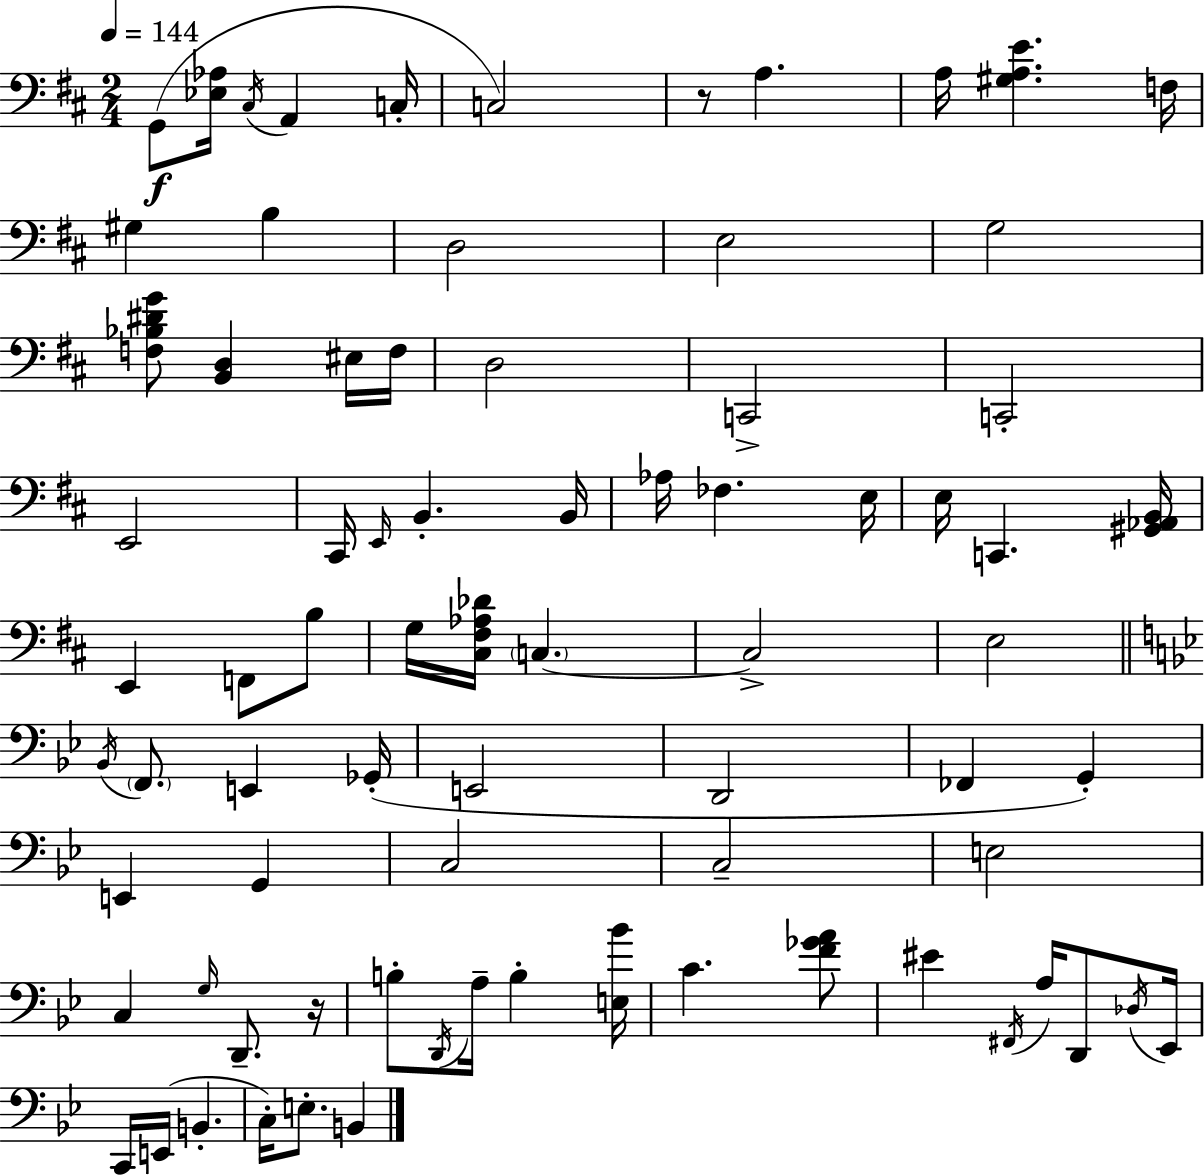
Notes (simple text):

G2/e [Eb3,Ab3]/s {C#3/s} A2/q C3/s C3/h R/e A3/q. A3/s [G#3,A3,E4]/q. F3/s G#3/q B3/q D3/h E3/h G3/h [F3,Bb3,D#4,G4]/e [B2,D3]/q E#3/s F3/s D3/h C2/h C2/h E2/h C#2/s {E2/s} B2/q. B2/s Ab3/s Fb3/q. E3/s E3/s C2/q. [G#2,Ab2,B2]/s E2/q F2/e B3/e G3/s [C#3,F#3,Ab3,Db4]/s C3/q. C3/h E3/h {Bb2/s} F2/e. E2/q Gb2/s E2/h D2/h Fb2/q G2/q E2/q G2/q C3/h C3/h E3/h C3/q {G3/s} D2/e. R/s B3/e {D2/s} A3/s B3/q [E3,Bb4]/s C4/q. [F4,Gb4,A4]/e E#4/q {F#2/s} A3/s D2/e {Db3/s} Eb2/s C2/s E2/s B2/q. C3/s E3/e. B2/q